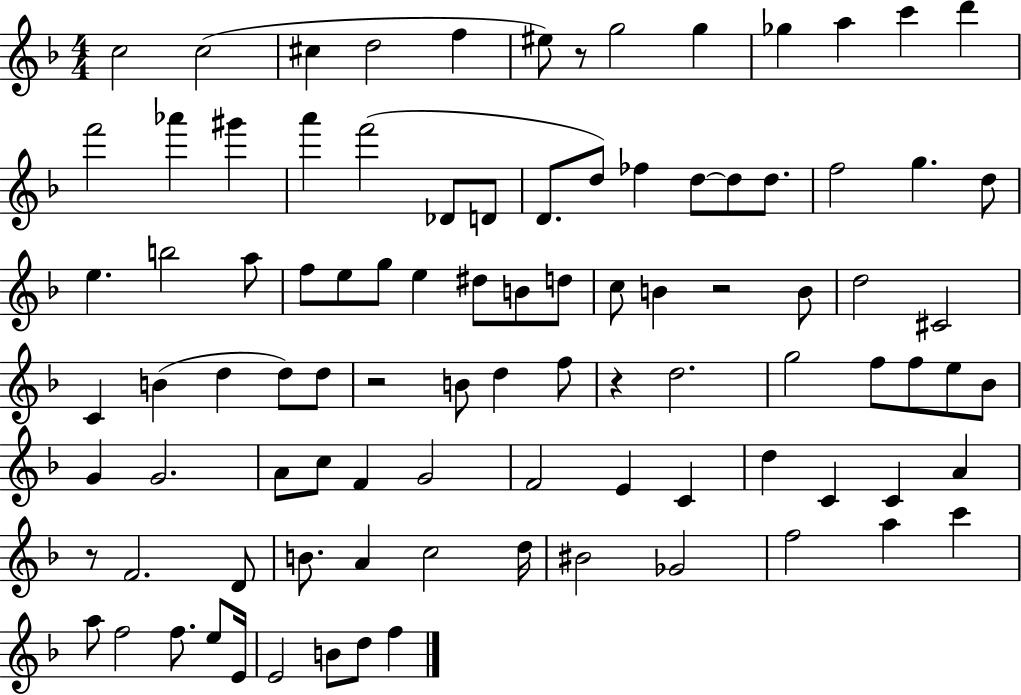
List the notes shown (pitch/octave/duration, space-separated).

C5/h C5/h C#5/q D5/h F5/q E#5/e R/e G5/h G5/q Gb5/q A5/q C6/q D6/q F6/h Ab6/q G#6/q A6/q F6/h Db4/e D4/e D4/e. D5/e Fb5/q D5/e D5/e D5/e. F5/h G5/q. D5/e E5/q. B5/h A5/e F5/e E5/e G5/e E5/q D#5/e B4/e D5/e C5/e B4/q R/h B4/e D5/h C#4/h C4/q B4/q D5/q D5/e D5/e R/h B4/e D5/q F5/e R/q D5/h. G5/h F5/e F5/e E5/e Bb4/e G4/q G4/h. A4/e C5/e F4/q G4/h F4/h E4/q C4/q D5/q C4/q C4/q A4/q R/e F4/h. D4/e B4/e. A4/q C5/h D5/s B#4/h Gb4/h F5/h A5/q C6/q A5/e F5/h F5/e. E5/e E4/s E4/h B4/e D5/e F5/q